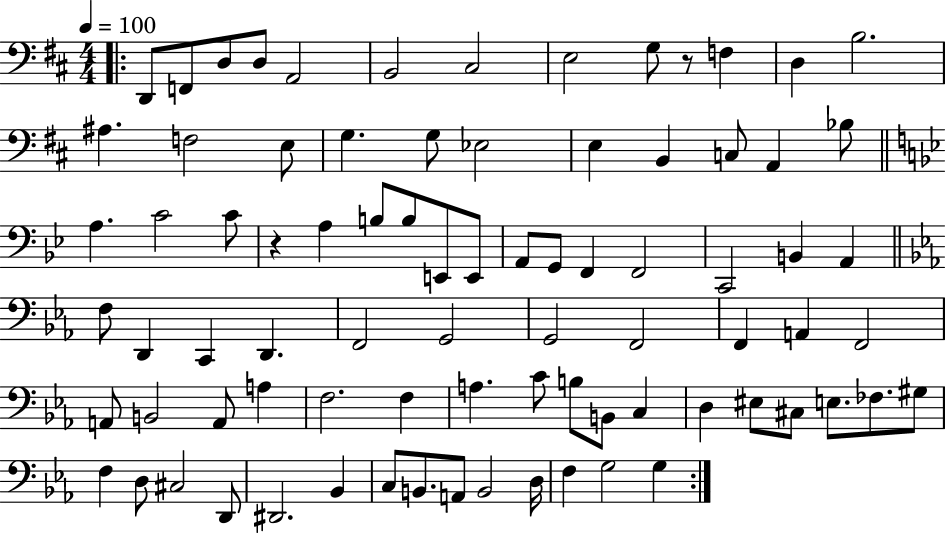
X:1
T:
M:4/4
L:1/8
Q:1/4=100
K:D clef=bass
|: D,, =F,, D, D, A,,4 | B,,4 C,4 | E,4 G, z =F,2 | D,2 B,6 |
^A,3 =F,4 E, | G,3 G, _E,4 | E,2 B,,2 =C, A,,2 _B, ||
K:Bb clef=bass
A,3 C4 C | z2 A,2 =B, =B, =E,, =E,, | A,, G,, F,,2 F,,4 | C,,4 =B,,2 A,,2 ||
K:Eb clef=bass
F, D,,2 C,,2 D,,3 | F,,4 G,,4 | G,,4 F,,4 | F,,2 =A,,2 F,,4 |
=A,, =B,,4 =A,, =A,2 | F,6 F,2 | =A,3 C =B, =B,, C,2 | D,2 ^E, ^C, =E,3/2 _F,3/2 ^G, |
F,2 D, ^C,4 D,, | ^D,,6 B,,2 | C, =B,,3/2 =A,, =B,,4 D,/2 | F,2 G,4 G,2 :|